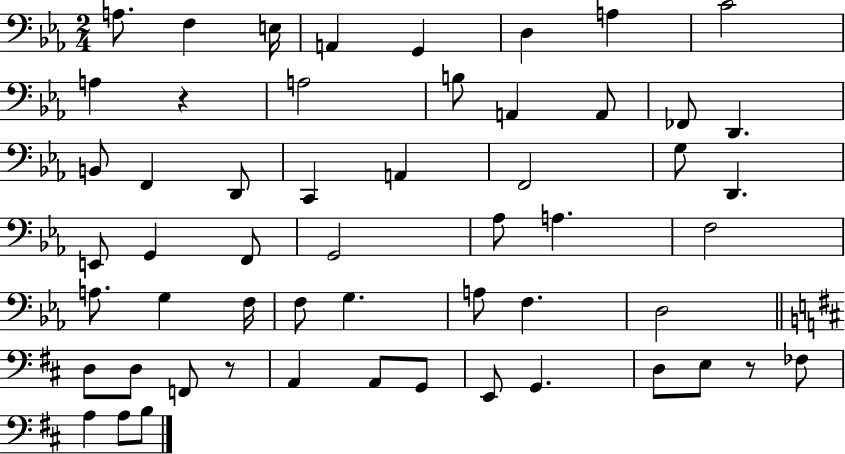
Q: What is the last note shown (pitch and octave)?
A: B3